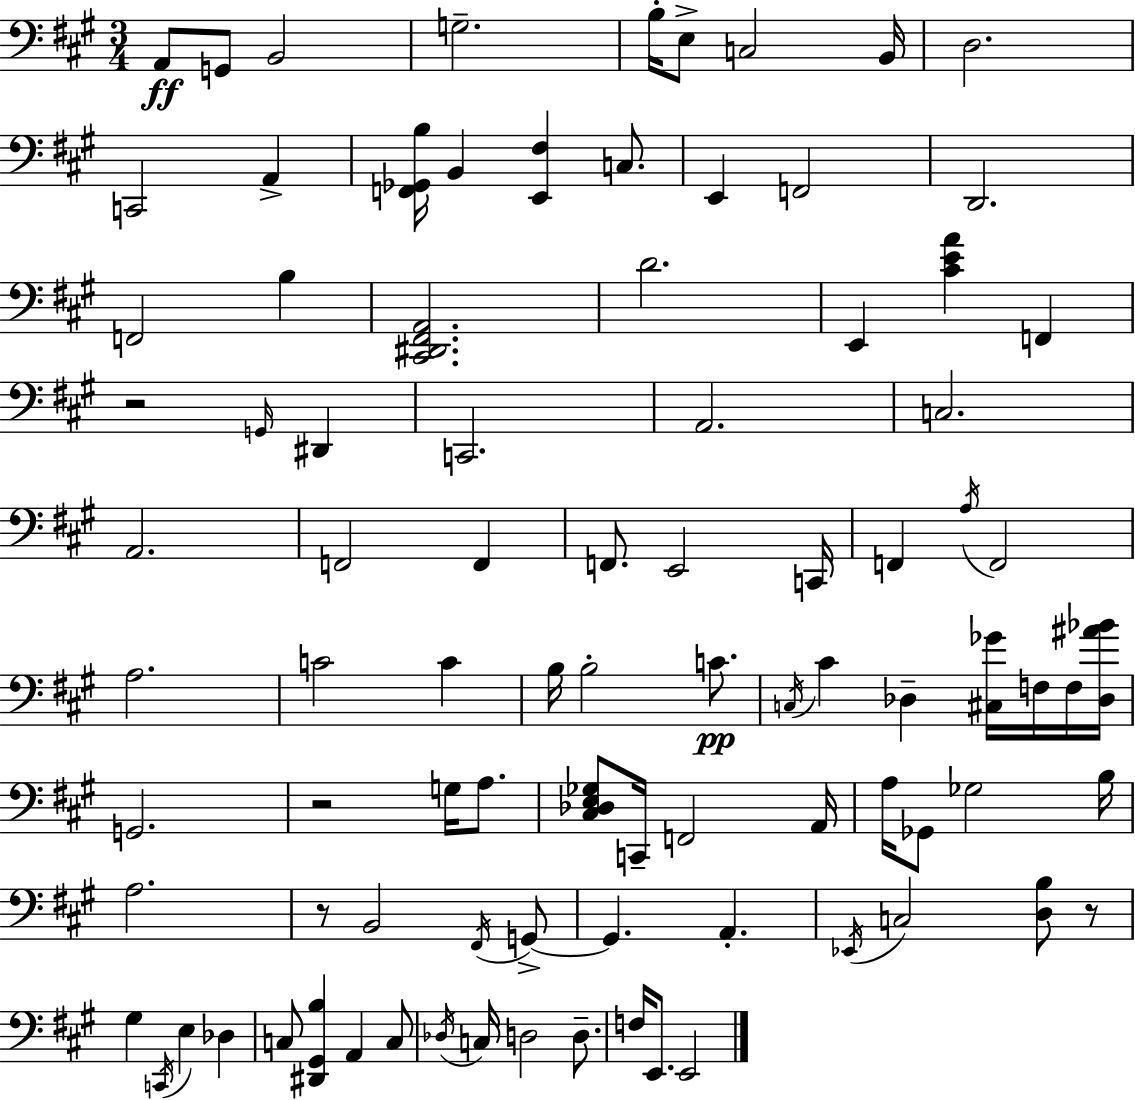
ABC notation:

X:1
T:
M:3/4
L:1/8
K:A clef=bass
!ff!A,, =G,, B,,4 | !tenuto!=G,6 | .B,/2 !accent!E, =C,4 B,,/2 | D,6 |
=C,,4 !accent!A,,2 | [=F,,_G,,B,]/2 B,,2 [E,,^F,]2 =C,3/2 | E,,2 =F,,4 | D,,6 |
=F,,4 B,2 | [C,,^D,,F,,A,,]6 | D6 | E,,2 [CEA]2 =F,,2 |
z4 {=G,,/2} ^D,,2 | =C,,6 | A,,6 | =C,6 |
A,,6 | =F,,4 =F,,2 | =F,,3/2 E,,4 =C,,/2 | =F,,2 {/A,/2} =F,,4 |
A,6 | =C4 =C2 | B,/2 .B,4 !pp!=C3/2 | {/=C,/2} ^C2 !tenuto!_D,2 [^C,_G]/2 =F,/2 =F,/2 [_D,^A_B]/2 |
=G,,6 | z4 =G,/2 A,3/2 | [C,_D,E,_G,] !tenuto!=C,,/2 =F,,4 A,,/2 | A,/2 _G,, _G,4 B,/2 |
A,6 | z B,,4 {/F,,/2} !accent!=G,,- | =G,,3 .A,,3 | {/_E,,/2} =C,4 [D,B,] z |
G,2 {/=C,,/2} E,2 _D,2 | =C, [^D,,G,,B,]2 A,,2 =C, | {/_D,/2} =C,/2 =D,4 !tenuto!=D,3/2 | =F,/2 E,,3/2 E,,4 |]